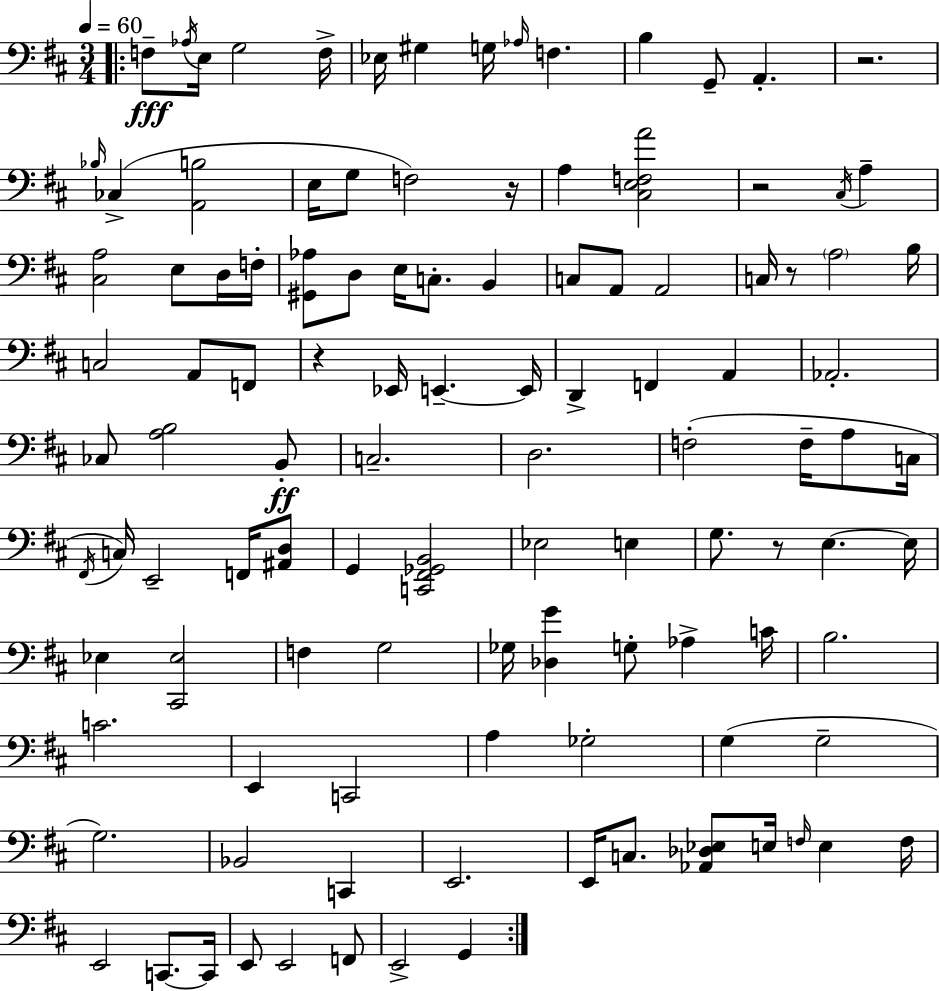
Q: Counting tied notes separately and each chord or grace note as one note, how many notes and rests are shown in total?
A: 111